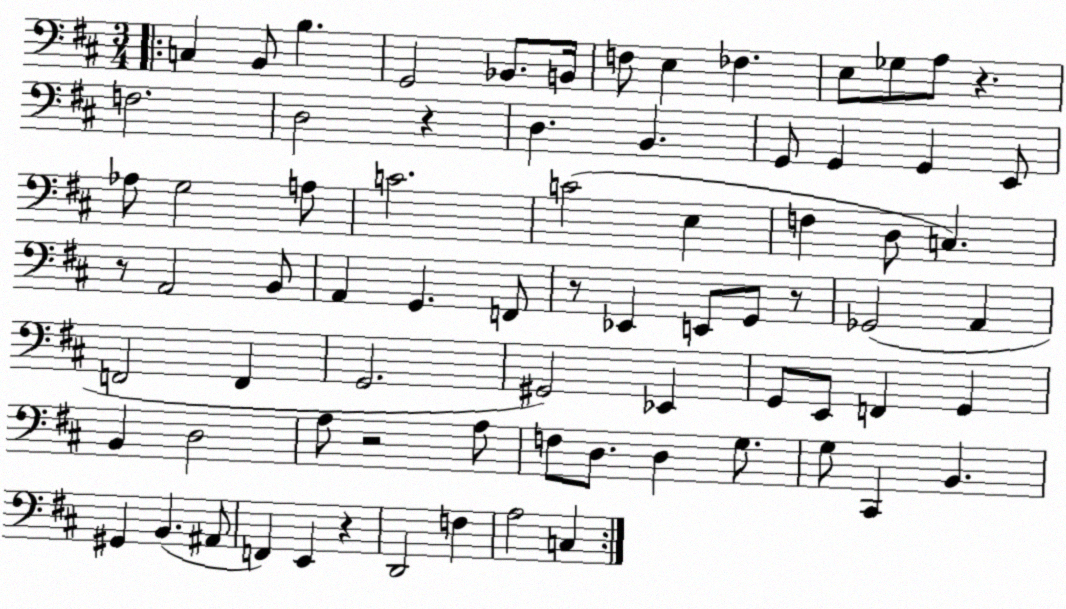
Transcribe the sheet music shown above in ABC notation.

X:1
T:
M:3/4
L:1/8
K:D clef=bass
|: =C,2 B,, B,3 | G,,4 _B,,3/2 =B,,/2 | =F, E,2 _F,3 | E, _G, A, z3 |
=F,6 | D,4 z2 | D,3 B,,3 | G,, G,,2 G,,2 E,, |
_A, G,4 =A, | =C6 | (=C4 E,2 | =F,2 D, =C,3) |
z A,,4 B,, | A,,2 G,,3 =F,, | z _E,,2 =E,, G,, z | (_G,,4 A,,2 |
=F,,4 =F,,2 | G,,6 | ^G,,4) _E,,2 | G,, E,, =F,,2 G,,2 |
B,,2 D,4 | A, z4 A, | =F, D,3/2 D,2 G,3/2 | G, C,,2 B,,3 |
^G,,2 (B,,3 ^A,, | =F,,2) E,,2 z2 | D,,4 =F,2 | A,4 =C,2 :|